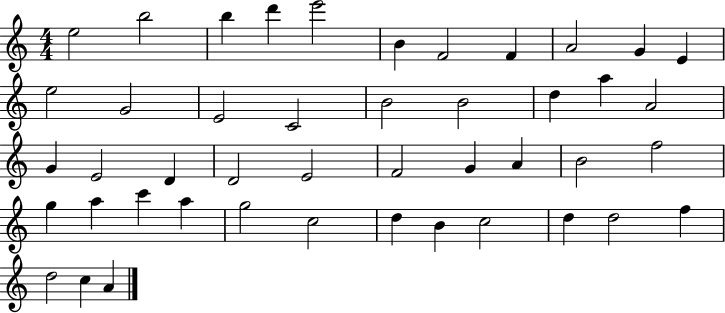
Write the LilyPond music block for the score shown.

{
  \clef treble
  \numericTimeSignature
  \time 4/4
  \key c \major
  e''2 b''2 | b''4 d'''4 e'''2 | b'4 f'2 f'4 | a'2 g'4 e'4 | \break e''2 g'2 | e'2 c'2 | b'2 b'2 | d''4 a''4 a'2 | \break g'4 e'2 d'4 | d'2 e'2 | f'2 g'4 a'4 | b'2 f''2 | \break g''4 a''4 c'''4 a''4 | g''2 c''2 | d''4 b'4 c''2 | d''4 d''2 f''4 | \break d''2 c''4 a'4 | \bar "|."
}